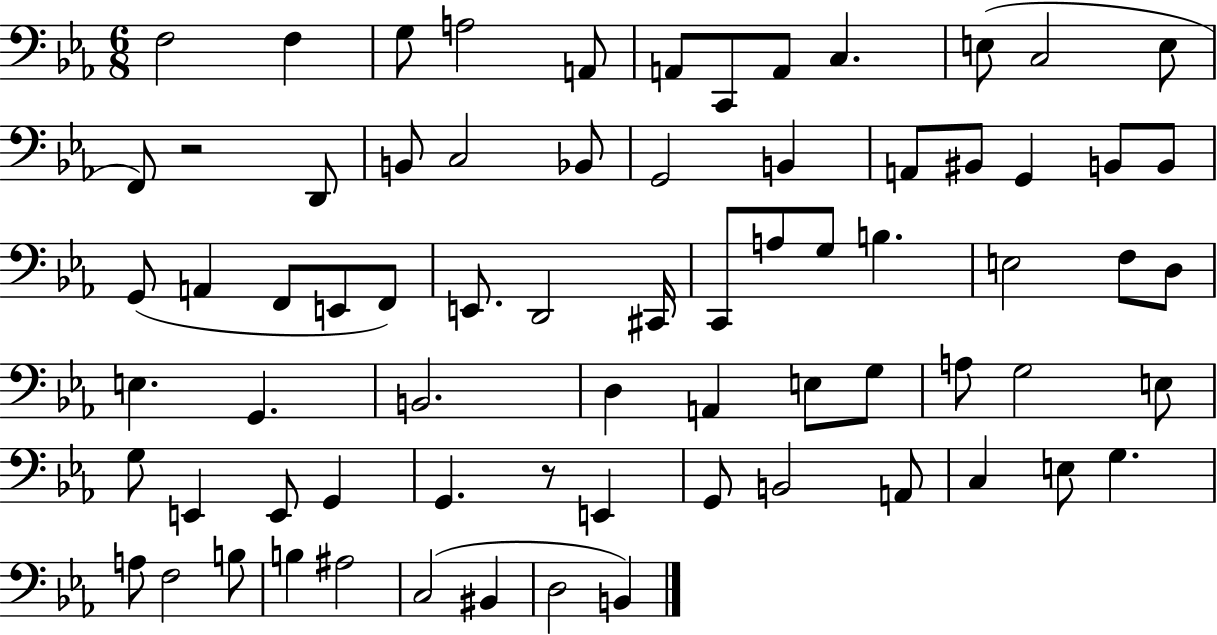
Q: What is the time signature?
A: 6/8